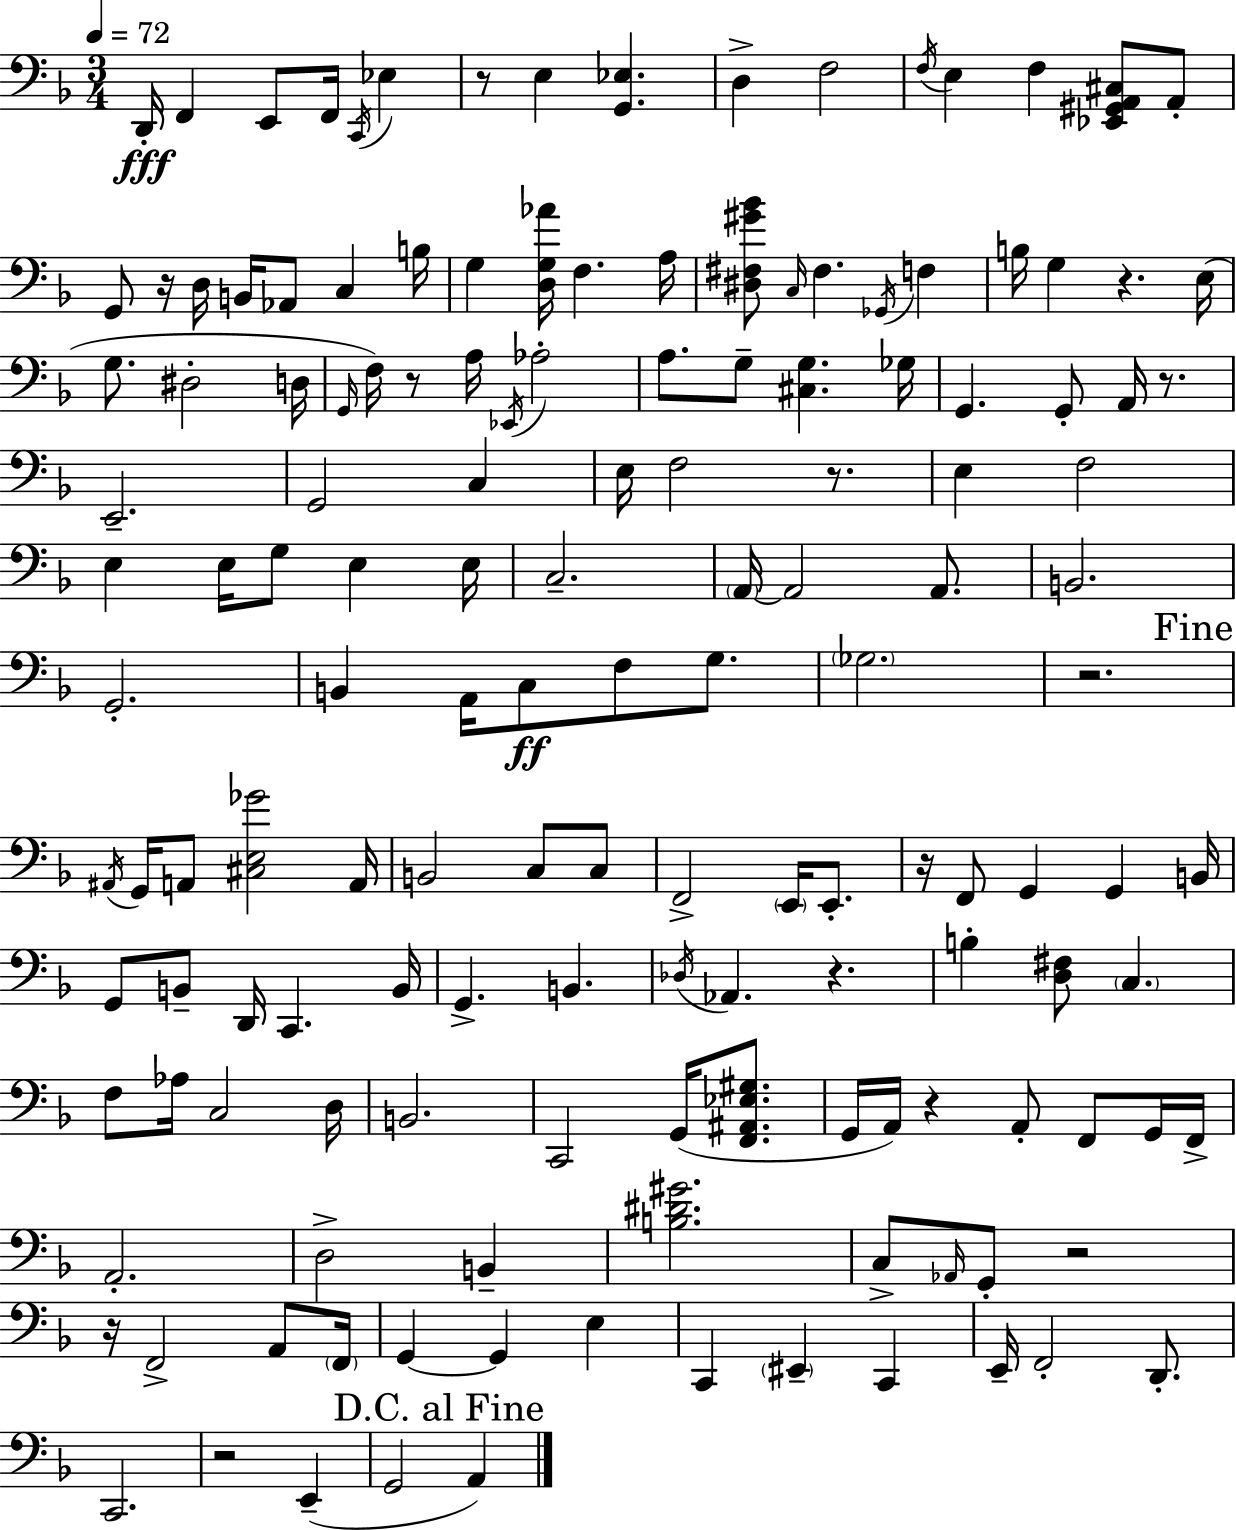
D2/s F2/q E2/e F2/s {C2/s} Eb3/q R/e E3/q [G2,Eb3]/q. D3/q F3/h {F3/s} E3/q F3/q [Eb2,G#2,A2,C#3]/e A2/e G2/e R/s D3/s B2/s Ab2/e C3/q B3/s G3/q [D3,G3,Ab4]/s F3/q. A3/s [D#3,F#3,G#4,Bb4]/e {C3/s} F#3/q. {Gb2/s} F3/q B3/s G3/q R/q. E3/s G3/e. D#3/h D3/s {G2/s} F3/s R/e A3/s {Eb2/s} Ab3/h A3/e. G3/e [C#3,G3]/q. Gb3/s G2/q. G2/e A2/s R/e. E2/h. G2/h C3/q E3/s F3/h R/e. E3/q F3/h E3/q E3/s G3/e E3/q E3/s C3/h. A2/s A2/h A2/e. B2/h. G2/h. B2/q A2/s C3/e F3/e G3/e. Gb3/h. R/h. {A#2/s} G2/s A2/e [C#3,E3,Gb4]/h A2/s B2/h C3/e C3/e F2/h E2/s E2/e. R/s F2/e G2/q G2/q B2/s G2/e B2/e D2/s C2/q. B2/s G2/q. B2/q. {Db3/s} Ab2/q. R/q. B3/q [D3,F#3]/e C3/q. F3/e Ab3/s C3/h D3/s B2/h. C2/h G2/s [F2,A#2,Eb3,G#3]/e. G2/s A2/s R/q A2/e F2/e G2/s F2/s A2/h. D3/h B2/q [B3,D#4,G#4]/h. C3/e {Ab2/s} G2/e R/h R/s F2/h A2/e F2/s G2/q G2/q E3/q C2/q E#2/q C2/q E2/s F2/h D2/e. C2/h. R/h E2/q G2/h A2/q